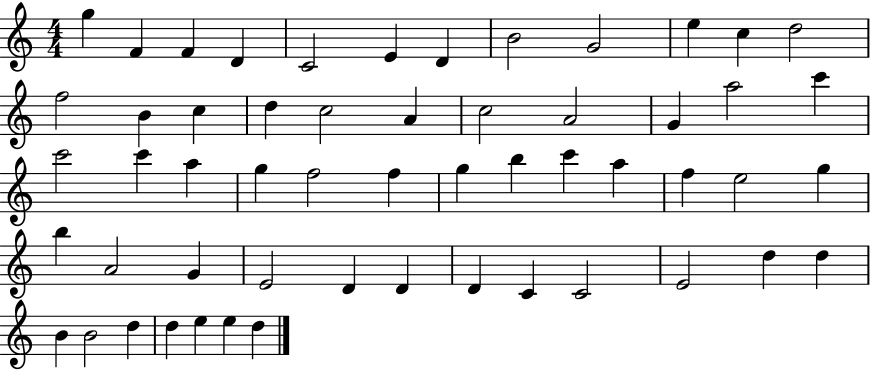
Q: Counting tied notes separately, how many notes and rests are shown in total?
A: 55